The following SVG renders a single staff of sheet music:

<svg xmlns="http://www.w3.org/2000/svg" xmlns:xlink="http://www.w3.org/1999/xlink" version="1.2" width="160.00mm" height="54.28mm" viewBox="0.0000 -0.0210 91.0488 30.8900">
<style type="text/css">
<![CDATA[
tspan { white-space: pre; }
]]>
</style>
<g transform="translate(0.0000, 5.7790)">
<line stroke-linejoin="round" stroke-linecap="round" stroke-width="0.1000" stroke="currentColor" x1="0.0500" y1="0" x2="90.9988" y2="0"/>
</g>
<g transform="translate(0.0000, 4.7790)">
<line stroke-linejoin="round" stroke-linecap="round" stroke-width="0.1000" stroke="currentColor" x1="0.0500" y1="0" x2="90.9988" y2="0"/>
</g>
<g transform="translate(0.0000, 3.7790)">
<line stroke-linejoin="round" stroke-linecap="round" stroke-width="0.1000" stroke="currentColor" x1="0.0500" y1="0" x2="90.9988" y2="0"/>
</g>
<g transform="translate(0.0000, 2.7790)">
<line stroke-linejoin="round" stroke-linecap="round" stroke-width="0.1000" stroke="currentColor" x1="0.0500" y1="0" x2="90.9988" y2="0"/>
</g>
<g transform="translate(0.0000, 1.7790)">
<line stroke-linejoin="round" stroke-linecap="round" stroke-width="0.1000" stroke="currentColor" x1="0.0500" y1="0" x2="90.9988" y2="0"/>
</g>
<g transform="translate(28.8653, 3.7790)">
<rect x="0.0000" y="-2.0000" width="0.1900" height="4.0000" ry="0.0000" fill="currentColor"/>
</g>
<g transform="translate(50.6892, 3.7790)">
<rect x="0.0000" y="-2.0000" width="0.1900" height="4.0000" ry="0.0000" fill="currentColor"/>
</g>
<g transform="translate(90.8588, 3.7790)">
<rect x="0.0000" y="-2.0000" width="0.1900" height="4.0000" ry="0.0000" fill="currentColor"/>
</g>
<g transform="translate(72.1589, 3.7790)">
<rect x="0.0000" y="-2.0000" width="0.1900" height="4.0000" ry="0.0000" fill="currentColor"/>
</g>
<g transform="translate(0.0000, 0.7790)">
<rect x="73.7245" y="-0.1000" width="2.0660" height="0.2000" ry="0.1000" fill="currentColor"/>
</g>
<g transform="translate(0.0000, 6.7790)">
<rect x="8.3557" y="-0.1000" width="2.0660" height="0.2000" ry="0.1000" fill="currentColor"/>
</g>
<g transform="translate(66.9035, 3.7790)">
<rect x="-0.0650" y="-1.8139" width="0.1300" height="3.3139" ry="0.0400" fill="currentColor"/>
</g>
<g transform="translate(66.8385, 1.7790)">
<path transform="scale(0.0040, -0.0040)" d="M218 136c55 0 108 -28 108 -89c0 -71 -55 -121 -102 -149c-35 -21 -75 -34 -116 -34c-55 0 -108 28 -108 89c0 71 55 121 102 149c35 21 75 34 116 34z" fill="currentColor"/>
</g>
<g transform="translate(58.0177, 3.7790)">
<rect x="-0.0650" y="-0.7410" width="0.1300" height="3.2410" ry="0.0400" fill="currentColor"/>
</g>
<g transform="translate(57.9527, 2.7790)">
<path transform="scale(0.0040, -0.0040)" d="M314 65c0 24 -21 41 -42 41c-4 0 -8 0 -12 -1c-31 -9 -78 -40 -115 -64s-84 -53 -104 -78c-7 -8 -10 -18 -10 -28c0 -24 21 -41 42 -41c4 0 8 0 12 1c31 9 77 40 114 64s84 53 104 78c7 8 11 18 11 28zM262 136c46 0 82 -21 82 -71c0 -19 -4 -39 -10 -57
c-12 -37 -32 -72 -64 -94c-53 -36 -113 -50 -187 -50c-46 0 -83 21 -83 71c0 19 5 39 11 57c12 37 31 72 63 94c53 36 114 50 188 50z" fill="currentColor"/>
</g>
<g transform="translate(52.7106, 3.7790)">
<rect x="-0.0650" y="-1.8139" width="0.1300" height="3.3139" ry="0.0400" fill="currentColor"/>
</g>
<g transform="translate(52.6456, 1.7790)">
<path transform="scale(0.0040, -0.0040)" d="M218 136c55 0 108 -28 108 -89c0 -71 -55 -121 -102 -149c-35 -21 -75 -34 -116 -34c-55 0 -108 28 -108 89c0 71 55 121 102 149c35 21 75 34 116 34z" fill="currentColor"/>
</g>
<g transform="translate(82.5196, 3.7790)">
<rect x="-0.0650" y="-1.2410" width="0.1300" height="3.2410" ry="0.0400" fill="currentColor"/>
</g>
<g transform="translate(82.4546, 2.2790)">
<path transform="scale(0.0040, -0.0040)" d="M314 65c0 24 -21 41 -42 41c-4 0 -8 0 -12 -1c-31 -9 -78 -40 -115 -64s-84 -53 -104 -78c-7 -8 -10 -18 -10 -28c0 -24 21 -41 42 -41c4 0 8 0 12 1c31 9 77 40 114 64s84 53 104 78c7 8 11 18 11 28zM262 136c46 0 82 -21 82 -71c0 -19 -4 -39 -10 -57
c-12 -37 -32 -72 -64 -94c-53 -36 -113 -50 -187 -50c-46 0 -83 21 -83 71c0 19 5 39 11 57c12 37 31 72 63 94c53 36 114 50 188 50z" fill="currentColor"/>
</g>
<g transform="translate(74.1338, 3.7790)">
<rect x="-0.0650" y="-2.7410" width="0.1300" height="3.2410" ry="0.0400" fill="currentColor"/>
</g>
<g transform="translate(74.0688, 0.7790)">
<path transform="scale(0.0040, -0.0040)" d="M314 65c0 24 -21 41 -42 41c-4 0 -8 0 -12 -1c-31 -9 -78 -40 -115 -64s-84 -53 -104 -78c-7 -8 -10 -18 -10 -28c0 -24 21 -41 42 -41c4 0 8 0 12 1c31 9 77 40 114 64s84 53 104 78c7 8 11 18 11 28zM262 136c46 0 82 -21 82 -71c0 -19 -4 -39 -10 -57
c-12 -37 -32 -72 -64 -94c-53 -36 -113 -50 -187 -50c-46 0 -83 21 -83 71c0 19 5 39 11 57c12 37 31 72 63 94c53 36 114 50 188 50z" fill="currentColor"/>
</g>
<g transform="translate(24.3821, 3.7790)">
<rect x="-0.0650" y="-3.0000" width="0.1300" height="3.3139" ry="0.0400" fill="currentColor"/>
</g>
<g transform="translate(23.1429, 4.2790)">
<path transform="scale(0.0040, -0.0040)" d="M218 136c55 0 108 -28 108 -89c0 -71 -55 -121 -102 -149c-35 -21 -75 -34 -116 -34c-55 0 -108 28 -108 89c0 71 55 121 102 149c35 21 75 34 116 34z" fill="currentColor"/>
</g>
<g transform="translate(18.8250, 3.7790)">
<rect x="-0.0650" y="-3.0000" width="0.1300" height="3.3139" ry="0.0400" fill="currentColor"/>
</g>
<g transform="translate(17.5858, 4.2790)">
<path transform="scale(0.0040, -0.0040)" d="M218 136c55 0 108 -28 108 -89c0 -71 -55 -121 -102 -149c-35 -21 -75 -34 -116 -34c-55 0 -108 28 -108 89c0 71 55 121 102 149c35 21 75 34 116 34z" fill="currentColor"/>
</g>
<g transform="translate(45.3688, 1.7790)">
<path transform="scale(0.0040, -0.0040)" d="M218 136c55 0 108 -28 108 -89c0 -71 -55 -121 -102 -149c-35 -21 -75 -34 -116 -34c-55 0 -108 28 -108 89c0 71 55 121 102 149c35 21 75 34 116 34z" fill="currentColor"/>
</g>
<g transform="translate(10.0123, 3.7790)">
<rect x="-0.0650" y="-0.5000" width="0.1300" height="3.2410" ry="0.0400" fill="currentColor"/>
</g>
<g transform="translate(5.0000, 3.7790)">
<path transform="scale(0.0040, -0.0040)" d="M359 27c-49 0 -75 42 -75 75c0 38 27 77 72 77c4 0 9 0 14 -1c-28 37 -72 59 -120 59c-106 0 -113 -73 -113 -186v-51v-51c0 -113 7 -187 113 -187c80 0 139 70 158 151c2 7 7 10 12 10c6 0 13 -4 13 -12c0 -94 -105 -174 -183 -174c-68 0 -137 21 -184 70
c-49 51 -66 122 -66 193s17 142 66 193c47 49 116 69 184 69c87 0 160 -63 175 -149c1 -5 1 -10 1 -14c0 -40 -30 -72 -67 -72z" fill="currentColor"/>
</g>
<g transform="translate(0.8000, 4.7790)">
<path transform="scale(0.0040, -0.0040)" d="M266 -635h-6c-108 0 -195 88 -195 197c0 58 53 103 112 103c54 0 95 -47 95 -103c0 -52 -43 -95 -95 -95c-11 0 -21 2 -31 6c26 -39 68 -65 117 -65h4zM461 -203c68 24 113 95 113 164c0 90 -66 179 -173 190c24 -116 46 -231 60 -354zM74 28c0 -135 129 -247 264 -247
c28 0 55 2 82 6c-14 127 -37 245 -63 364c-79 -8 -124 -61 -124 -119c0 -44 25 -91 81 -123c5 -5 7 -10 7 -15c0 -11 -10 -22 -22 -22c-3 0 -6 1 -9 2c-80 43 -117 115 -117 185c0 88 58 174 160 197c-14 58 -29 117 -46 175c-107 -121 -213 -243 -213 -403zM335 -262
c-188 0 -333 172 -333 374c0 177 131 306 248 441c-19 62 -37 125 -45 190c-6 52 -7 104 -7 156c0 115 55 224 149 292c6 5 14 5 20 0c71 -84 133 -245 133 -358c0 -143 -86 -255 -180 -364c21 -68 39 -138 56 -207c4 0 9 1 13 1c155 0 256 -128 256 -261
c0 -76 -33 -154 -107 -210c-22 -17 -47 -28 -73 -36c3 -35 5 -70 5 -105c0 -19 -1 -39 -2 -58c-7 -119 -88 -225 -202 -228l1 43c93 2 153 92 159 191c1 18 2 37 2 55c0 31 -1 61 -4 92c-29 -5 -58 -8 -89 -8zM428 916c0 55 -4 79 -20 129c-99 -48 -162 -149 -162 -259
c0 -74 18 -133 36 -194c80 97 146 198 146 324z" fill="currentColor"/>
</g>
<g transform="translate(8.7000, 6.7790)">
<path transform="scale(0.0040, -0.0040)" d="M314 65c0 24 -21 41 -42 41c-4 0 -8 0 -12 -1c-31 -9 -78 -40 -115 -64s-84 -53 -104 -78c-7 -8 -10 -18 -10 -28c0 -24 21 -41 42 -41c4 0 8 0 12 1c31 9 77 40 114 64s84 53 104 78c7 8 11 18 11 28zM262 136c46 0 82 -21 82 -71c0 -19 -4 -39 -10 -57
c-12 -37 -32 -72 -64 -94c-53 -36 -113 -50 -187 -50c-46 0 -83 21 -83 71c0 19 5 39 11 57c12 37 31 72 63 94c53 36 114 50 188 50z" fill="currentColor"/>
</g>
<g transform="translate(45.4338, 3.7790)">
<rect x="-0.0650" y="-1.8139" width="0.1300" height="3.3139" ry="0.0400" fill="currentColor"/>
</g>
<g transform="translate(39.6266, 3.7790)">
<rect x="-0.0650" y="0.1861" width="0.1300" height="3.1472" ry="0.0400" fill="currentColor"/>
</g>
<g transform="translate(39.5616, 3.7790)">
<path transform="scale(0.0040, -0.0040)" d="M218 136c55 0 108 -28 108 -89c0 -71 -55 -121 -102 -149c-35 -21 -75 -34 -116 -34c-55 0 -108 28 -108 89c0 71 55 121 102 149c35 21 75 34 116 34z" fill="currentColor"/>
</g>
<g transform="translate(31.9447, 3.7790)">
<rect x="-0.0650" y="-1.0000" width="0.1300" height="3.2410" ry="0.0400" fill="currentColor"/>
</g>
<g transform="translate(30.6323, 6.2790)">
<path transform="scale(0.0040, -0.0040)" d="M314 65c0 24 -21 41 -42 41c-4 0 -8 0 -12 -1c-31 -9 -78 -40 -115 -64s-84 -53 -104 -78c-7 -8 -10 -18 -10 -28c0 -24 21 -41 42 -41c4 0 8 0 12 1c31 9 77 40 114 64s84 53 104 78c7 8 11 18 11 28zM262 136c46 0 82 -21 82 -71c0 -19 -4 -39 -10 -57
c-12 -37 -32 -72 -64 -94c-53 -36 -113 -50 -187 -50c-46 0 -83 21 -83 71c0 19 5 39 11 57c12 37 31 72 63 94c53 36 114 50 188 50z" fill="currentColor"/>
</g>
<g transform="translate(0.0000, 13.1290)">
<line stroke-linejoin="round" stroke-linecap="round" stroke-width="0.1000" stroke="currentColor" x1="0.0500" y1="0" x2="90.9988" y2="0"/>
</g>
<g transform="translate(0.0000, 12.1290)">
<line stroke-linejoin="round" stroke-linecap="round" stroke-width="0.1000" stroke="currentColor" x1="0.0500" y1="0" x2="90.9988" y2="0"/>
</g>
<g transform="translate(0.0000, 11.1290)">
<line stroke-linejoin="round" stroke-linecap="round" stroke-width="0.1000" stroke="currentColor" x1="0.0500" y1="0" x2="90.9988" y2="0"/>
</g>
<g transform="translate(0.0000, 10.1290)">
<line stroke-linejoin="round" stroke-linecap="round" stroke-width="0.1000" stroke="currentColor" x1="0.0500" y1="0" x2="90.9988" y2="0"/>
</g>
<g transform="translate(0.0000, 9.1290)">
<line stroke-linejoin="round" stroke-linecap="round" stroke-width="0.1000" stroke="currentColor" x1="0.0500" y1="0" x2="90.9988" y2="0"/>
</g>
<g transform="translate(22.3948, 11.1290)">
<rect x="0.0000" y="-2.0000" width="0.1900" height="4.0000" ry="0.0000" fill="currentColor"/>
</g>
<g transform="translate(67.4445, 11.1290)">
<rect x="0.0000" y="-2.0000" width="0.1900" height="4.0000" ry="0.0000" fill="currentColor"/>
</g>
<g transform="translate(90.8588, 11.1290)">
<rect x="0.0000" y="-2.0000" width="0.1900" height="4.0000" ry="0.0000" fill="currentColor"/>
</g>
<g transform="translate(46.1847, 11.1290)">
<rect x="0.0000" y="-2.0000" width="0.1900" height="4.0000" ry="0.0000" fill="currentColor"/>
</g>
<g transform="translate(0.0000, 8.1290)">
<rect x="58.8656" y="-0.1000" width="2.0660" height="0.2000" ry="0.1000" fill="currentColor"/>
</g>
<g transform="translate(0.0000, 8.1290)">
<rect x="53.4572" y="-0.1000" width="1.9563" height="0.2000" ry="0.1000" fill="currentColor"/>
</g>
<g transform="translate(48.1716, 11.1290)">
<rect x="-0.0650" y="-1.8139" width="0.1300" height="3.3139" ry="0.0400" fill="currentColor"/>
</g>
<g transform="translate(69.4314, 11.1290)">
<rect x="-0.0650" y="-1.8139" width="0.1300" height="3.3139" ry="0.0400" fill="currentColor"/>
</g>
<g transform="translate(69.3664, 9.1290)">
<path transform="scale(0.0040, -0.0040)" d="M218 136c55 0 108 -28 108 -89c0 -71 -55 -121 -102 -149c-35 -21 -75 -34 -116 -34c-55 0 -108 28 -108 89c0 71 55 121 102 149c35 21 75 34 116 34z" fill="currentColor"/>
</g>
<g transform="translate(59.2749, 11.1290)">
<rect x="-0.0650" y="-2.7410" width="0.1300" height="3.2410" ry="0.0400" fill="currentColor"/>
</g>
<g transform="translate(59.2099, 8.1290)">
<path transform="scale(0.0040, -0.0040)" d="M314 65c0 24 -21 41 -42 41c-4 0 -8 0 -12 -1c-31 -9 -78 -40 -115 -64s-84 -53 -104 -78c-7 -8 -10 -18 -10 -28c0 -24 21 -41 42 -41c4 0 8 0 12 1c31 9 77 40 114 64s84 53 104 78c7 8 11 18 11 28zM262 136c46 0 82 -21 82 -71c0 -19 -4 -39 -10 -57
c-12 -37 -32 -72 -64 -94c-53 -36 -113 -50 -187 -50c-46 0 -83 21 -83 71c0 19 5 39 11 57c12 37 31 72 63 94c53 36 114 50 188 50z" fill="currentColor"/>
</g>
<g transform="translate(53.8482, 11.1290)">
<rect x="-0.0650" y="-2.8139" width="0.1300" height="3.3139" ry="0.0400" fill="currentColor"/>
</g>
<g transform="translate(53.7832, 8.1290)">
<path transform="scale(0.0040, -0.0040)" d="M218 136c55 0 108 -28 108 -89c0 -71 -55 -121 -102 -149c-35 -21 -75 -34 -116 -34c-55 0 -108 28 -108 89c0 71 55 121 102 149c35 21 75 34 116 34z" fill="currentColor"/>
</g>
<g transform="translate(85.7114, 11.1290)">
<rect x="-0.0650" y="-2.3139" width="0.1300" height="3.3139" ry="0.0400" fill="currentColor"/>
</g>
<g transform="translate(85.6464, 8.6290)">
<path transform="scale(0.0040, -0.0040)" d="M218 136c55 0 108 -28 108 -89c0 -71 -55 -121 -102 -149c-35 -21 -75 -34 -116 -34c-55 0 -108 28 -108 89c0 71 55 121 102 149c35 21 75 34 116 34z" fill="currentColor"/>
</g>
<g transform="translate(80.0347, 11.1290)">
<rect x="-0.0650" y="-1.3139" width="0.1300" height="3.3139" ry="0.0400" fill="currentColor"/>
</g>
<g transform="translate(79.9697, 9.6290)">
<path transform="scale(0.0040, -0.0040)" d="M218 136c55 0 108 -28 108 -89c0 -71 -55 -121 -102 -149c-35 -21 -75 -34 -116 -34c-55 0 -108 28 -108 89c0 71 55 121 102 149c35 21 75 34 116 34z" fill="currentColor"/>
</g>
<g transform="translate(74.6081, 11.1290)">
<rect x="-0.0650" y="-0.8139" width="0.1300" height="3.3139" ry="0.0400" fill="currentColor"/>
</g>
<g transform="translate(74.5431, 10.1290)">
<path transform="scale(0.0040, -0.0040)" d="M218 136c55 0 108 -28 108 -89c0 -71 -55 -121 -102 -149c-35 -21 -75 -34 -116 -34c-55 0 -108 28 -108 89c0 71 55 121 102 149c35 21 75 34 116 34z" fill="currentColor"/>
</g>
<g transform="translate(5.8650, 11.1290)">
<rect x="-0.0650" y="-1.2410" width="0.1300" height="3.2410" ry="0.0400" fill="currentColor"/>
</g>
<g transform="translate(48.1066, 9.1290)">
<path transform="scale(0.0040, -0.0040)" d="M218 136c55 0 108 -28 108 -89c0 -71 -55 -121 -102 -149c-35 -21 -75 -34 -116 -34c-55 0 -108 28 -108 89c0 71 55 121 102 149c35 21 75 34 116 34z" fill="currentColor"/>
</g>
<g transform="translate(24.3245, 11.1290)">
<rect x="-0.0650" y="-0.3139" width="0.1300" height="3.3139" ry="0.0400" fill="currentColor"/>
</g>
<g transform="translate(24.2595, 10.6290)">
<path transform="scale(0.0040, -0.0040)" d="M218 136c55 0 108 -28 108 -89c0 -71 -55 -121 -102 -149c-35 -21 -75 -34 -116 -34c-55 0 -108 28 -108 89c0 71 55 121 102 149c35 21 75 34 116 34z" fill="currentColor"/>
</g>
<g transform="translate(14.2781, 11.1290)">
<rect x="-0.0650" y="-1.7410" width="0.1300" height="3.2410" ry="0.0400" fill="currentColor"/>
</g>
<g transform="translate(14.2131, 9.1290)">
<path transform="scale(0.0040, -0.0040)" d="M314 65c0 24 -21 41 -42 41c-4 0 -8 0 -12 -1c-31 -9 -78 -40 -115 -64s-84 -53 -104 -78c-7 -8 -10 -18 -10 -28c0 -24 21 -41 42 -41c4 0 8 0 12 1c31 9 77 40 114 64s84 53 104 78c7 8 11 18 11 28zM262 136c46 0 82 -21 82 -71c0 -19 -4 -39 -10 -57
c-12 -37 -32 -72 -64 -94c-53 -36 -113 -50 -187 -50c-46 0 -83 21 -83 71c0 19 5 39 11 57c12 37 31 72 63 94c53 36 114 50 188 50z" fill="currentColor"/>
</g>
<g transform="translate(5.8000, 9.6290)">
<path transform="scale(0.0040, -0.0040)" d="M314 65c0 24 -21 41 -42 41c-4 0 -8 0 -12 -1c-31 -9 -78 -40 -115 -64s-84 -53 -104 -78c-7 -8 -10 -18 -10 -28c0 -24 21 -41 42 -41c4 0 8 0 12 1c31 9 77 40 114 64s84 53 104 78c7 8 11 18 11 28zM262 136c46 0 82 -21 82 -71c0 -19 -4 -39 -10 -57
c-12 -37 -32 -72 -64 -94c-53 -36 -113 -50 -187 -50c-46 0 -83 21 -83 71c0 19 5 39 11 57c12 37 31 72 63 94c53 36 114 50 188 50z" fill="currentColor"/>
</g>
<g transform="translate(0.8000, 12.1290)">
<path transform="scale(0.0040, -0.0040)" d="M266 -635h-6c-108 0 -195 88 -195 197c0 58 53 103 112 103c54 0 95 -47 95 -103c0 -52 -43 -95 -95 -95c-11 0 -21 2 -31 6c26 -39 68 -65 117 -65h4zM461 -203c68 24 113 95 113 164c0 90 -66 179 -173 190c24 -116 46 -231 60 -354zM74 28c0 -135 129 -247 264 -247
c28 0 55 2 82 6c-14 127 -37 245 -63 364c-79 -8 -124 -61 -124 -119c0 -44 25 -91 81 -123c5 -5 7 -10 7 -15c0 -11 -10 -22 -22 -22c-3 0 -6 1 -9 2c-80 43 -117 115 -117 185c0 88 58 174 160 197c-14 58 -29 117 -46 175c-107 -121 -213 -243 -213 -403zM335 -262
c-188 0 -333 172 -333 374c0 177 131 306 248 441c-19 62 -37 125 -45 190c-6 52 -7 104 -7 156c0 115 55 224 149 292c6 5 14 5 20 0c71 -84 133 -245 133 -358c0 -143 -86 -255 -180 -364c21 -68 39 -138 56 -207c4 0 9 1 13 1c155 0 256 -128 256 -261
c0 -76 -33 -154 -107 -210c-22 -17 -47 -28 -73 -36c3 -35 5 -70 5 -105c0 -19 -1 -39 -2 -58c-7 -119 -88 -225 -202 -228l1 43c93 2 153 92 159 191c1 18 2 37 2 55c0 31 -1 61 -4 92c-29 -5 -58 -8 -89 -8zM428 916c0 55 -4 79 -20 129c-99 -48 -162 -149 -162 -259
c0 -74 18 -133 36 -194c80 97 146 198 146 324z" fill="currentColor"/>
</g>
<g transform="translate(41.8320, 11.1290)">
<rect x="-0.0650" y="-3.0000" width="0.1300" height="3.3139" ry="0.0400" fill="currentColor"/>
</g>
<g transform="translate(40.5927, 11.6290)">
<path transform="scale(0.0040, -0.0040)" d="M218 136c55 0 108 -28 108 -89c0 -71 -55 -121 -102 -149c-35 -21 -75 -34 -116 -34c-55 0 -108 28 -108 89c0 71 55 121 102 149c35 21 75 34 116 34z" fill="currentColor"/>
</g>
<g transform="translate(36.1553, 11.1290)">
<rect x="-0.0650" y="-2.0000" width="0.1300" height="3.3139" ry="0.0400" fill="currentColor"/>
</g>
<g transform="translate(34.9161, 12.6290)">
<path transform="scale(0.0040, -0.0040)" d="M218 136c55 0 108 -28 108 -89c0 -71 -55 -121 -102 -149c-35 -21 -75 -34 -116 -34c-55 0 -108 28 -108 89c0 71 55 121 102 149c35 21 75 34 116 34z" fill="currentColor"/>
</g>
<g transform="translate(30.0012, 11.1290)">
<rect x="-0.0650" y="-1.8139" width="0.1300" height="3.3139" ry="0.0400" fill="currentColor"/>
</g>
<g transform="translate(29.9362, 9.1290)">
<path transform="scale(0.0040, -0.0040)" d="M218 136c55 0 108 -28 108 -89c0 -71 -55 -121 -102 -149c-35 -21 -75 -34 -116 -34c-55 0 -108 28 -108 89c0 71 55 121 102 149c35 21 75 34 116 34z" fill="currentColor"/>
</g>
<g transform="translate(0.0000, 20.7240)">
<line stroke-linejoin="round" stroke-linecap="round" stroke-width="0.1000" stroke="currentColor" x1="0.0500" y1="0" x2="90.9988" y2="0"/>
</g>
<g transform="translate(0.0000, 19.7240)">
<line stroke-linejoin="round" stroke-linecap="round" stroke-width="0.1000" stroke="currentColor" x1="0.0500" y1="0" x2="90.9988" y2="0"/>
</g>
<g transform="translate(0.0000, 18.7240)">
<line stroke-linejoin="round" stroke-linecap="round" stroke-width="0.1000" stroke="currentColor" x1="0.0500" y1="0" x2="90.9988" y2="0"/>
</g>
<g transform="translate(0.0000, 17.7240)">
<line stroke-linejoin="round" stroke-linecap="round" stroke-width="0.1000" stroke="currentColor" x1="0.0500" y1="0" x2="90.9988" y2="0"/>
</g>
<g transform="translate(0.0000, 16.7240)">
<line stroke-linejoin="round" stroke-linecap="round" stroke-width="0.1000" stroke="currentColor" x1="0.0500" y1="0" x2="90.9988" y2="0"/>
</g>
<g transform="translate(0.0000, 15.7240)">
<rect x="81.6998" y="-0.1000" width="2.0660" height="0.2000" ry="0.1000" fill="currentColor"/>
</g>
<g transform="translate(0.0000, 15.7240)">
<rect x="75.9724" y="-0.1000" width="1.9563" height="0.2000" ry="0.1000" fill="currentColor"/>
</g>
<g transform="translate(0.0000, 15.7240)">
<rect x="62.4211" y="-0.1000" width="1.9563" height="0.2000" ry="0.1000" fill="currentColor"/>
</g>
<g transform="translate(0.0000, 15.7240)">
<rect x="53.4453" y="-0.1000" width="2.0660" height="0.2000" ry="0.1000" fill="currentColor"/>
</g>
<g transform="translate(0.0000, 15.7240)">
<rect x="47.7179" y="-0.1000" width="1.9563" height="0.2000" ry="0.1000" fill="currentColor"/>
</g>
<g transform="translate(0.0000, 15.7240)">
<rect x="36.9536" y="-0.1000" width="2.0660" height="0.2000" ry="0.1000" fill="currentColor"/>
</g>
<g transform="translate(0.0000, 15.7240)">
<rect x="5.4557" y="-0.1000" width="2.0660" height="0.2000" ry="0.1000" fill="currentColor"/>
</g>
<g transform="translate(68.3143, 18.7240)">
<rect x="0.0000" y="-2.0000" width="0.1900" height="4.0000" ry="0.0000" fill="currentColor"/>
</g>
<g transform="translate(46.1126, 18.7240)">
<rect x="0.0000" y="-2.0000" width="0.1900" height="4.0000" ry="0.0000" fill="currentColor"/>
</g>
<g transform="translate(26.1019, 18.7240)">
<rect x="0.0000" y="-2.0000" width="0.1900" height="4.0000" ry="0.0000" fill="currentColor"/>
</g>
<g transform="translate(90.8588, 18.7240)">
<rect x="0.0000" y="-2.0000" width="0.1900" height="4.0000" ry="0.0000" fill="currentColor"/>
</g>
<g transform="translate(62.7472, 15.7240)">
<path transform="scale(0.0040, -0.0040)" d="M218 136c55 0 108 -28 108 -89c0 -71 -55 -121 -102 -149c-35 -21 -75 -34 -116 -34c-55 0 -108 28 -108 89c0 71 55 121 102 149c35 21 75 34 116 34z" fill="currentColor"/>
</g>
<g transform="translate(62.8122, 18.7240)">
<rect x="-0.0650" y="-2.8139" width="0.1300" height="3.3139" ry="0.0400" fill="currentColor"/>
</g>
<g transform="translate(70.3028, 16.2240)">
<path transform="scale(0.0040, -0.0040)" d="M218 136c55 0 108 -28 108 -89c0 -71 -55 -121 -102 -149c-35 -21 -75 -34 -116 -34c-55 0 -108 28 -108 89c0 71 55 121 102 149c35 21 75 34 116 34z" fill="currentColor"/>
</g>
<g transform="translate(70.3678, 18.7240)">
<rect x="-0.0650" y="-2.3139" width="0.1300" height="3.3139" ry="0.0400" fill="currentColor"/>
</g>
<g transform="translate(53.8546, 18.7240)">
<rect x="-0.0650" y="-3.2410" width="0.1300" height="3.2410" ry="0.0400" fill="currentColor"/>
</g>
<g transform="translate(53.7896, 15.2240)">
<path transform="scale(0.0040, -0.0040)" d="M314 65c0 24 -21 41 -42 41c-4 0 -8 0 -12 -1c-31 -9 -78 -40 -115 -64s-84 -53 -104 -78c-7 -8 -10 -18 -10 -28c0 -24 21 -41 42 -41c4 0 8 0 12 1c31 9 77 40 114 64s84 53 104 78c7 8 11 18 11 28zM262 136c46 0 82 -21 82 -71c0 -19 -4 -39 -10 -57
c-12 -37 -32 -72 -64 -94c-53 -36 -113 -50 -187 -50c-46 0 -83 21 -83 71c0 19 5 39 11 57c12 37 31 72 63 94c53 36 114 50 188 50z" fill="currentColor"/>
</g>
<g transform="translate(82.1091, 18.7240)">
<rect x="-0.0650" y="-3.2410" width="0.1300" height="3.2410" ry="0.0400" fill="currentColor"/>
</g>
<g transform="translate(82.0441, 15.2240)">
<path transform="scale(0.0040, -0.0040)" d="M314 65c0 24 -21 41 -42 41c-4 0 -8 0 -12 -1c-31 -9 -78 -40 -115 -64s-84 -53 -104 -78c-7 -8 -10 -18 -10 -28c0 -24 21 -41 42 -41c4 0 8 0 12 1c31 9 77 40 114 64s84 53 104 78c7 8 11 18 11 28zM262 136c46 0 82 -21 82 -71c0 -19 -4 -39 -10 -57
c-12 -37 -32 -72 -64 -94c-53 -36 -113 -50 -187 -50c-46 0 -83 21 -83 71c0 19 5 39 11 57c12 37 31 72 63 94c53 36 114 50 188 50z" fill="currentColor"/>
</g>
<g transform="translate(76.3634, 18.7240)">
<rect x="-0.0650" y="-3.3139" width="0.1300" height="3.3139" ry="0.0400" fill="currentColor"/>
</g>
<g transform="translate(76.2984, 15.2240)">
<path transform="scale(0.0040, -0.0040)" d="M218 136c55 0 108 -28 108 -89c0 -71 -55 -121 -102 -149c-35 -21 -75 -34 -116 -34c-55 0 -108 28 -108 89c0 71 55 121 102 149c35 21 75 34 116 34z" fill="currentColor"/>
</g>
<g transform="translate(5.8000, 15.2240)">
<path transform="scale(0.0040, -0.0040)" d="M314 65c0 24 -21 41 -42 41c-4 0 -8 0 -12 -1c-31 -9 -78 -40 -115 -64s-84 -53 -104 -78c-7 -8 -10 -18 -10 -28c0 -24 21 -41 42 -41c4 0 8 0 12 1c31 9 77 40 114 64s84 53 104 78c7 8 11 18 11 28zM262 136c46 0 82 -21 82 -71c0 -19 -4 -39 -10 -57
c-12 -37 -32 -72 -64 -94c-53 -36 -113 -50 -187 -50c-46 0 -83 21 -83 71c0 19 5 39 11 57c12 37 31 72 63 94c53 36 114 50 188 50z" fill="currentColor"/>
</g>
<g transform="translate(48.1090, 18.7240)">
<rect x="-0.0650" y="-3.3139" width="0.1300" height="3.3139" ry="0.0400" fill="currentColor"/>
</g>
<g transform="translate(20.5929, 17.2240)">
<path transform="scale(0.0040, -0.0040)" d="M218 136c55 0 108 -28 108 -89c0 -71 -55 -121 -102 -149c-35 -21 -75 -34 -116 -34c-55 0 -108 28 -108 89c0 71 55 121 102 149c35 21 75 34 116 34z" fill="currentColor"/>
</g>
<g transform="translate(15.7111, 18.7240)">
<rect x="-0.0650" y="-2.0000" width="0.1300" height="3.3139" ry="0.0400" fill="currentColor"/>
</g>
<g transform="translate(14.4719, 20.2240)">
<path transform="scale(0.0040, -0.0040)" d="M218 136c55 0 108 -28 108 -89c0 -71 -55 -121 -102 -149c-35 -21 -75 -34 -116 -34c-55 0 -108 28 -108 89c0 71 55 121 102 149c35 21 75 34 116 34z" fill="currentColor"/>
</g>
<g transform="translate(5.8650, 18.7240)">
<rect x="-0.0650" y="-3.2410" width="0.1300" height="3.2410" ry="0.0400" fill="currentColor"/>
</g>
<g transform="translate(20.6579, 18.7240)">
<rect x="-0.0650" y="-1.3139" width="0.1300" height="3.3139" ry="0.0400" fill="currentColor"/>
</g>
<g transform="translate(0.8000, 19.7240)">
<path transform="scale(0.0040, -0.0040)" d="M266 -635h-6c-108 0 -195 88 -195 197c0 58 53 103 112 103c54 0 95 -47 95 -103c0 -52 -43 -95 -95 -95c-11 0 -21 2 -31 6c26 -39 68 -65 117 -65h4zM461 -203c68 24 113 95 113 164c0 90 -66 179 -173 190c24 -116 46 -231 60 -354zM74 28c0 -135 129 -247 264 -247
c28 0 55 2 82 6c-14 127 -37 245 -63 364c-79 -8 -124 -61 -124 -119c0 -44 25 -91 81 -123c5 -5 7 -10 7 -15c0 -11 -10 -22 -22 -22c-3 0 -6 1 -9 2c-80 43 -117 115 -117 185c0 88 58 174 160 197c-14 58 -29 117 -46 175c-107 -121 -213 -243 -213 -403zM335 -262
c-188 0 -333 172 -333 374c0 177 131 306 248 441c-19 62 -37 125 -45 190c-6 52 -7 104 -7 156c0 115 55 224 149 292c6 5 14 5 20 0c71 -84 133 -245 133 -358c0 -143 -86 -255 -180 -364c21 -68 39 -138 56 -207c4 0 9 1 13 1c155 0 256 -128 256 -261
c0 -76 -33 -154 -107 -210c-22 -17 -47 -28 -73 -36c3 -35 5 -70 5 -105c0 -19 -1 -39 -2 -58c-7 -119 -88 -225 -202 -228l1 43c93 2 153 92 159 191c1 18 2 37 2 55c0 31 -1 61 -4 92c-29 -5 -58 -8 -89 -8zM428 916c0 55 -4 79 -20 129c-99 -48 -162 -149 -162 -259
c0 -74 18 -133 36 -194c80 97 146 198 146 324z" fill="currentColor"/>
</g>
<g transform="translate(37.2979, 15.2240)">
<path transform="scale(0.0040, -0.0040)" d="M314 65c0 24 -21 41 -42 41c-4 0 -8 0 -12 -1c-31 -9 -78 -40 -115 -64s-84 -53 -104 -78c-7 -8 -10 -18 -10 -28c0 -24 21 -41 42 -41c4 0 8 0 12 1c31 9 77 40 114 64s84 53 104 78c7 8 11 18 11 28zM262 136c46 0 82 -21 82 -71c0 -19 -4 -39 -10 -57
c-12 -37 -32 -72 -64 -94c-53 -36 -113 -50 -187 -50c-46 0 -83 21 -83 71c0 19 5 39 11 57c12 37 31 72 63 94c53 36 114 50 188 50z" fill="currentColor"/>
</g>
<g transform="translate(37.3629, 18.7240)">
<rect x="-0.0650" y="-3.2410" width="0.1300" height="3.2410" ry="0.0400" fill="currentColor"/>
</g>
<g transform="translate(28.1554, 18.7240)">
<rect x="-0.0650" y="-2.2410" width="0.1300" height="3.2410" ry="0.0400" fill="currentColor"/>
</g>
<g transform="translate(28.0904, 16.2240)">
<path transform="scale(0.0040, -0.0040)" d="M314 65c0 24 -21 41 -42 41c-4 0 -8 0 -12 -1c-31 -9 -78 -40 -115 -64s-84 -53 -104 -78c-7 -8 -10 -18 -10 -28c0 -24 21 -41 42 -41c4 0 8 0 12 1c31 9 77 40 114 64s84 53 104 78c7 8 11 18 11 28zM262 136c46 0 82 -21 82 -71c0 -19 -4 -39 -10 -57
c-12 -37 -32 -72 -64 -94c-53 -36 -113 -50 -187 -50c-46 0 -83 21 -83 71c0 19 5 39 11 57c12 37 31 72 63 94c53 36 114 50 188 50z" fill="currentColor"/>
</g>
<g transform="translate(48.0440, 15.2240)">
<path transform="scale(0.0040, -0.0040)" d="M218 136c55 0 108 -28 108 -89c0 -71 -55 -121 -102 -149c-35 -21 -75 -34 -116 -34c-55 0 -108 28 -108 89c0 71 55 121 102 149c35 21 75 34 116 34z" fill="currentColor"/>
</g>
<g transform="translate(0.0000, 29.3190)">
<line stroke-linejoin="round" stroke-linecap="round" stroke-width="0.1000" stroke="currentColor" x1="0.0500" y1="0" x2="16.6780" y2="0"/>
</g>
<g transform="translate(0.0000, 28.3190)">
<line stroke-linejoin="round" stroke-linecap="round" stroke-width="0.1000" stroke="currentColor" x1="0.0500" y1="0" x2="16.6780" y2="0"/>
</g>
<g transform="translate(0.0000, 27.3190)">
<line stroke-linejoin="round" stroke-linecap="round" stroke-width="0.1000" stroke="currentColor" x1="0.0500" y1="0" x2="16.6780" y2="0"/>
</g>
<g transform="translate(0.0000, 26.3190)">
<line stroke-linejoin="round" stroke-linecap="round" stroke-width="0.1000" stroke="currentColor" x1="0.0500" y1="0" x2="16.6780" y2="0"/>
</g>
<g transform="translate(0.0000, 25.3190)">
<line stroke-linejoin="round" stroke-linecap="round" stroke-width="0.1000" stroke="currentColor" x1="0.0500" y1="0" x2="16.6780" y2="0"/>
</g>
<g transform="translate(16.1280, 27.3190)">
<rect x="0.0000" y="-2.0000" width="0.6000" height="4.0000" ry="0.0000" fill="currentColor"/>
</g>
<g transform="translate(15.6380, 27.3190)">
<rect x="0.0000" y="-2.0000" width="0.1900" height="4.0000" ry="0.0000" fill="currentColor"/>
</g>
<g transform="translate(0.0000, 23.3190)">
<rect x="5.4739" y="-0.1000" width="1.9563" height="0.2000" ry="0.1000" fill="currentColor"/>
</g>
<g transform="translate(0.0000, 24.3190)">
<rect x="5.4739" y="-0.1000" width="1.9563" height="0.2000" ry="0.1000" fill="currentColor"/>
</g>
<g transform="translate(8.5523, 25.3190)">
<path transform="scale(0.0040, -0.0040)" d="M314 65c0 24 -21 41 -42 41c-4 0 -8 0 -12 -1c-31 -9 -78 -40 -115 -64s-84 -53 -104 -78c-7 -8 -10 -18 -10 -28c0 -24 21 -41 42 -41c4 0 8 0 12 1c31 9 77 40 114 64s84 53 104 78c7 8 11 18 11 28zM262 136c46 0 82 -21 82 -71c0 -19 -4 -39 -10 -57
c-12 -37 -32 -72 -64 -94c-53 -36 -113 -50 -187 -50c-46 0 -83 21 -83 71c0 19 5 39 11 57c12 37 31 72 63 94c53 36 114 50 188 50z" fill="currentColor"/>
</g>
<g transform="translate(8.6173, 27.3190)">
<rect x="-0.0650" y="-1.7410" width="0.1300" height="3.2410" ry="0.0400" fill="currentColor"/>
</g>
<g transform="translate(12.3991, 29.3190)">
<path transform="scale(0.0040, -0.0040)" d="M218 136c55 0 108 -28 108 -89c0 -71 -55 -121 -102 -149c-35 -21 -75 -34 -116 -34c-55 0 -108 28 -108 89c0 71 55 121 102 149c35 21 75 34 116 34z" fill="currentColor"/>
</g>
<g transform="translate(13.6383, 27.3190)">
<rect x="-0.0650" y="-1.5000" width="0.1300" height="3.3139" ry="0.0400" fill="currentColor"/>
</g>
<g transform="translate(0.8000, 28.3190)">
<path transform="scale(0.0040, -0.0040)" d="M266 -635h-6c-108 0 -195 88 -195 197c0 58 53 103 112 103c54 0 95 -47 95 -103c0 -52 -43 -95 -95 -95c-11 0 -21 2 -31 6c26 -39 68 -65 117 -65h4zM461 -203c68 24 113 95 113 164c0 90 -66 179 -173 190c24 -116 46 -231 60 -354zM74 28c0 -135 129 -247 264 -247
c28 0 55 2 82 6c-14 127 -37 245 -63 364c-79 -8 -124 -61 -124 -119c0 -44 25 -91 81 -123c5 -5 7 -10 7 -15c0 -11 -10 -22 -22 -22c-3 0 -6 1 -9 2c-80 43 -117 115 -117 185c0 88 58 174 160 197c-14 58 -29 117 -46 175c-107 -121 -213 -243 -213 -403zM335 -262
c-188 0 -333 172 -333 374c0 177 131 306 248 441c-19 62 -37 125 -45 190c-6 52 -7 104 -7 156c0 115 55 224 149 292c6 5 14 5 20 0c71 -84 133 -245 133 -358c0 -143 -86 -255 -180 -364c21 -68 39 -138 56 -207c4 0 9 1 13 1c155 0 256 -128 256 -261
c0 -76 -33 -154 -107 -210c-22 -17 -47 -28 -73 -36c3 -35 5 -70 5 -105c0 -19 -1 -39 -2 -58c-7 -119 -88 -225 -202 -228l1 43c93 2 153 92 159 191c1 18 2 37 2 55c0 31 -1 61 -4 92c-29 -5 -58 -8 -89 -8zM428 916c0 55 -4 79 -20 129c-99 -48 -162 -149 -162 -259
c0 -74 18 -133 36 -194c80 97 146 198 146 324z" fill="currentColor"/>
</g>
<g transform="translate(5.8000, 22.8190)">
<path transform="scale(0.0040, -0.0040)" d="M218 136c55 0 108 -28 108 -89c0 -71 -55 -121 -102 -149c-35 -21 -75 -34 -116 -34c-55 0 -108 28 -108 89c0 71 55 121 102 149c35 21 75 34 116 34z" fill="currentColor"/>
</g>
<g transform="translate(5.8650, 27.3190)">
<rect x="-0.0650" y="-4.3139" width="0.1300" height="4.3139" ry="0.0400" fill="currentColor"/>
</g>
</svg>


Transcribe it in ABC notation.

X:1
T:
M:C
L:1/8
K:C
C4 A2 A2 | D4 B2 f2 | f2 d4 f2 | a4 e4 |
e4 f4 | c2 f2 F2 A2 | f2 a2 a4 | f2 d2 e2 g2 |
b4 F2 e2 | g4 b4 | b2 b4 a2 | g2 b2 b4 |
d'2 f4 E2 |]